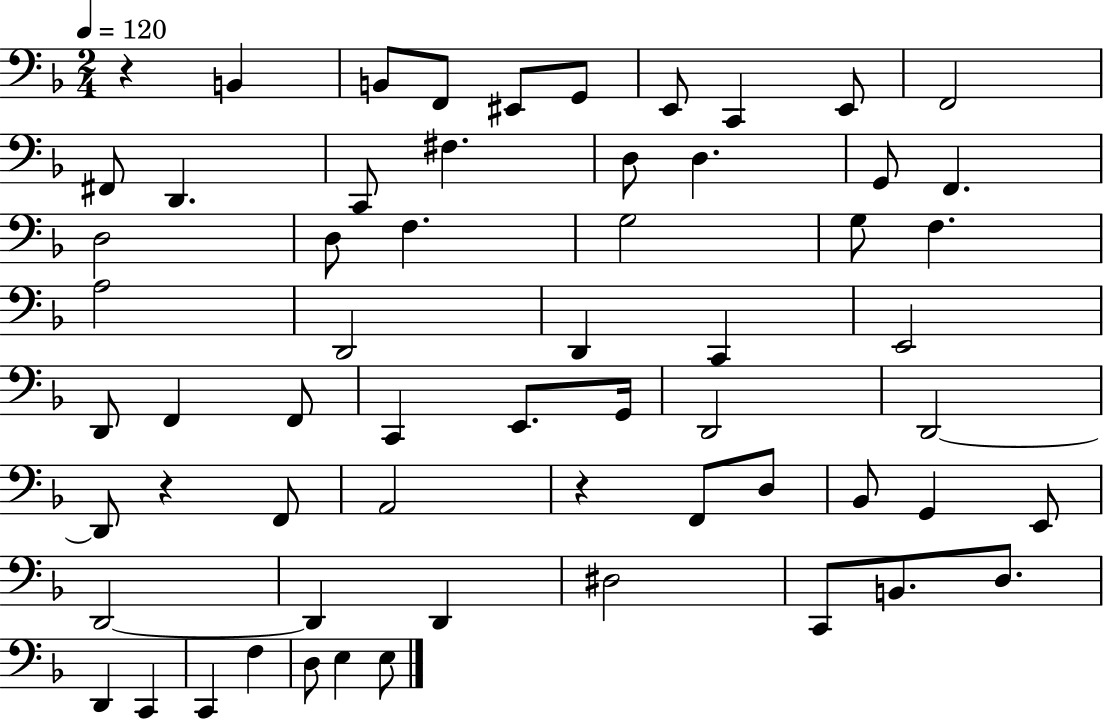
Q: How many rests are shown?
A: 3